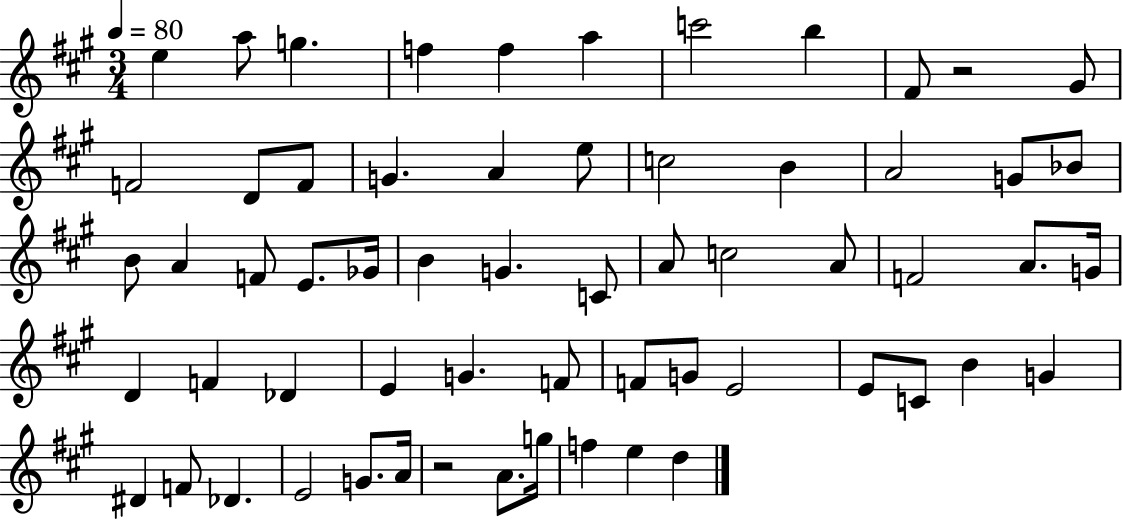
X:1
T:
M:3/4
L:1/8
Q:1/4=80
K:A
e2 a =g3 | =f2 =f2 a2 | =c'4 b2 | F z4 G |
=F4 D =F | =G3 A2 e | =c4 B2 | A4 =G _B |
B A2 =F E3/2 _G/2 | B2 =G3 =C | A =c4 A | =F4 A3/2 =G/2 |
D2 =F2 _D2 | E2 =G3 =F | =F =G E4 | E =C B2 =G2 |
^D2 =F _D3 | E4 =G3/2 A/2 | z4 A3/2 =g/2 | =f2 e2 d2 |]